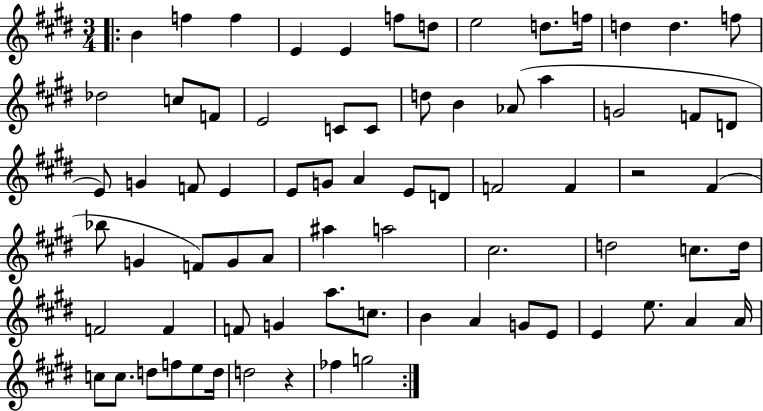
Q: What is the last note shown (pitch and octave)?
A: G5